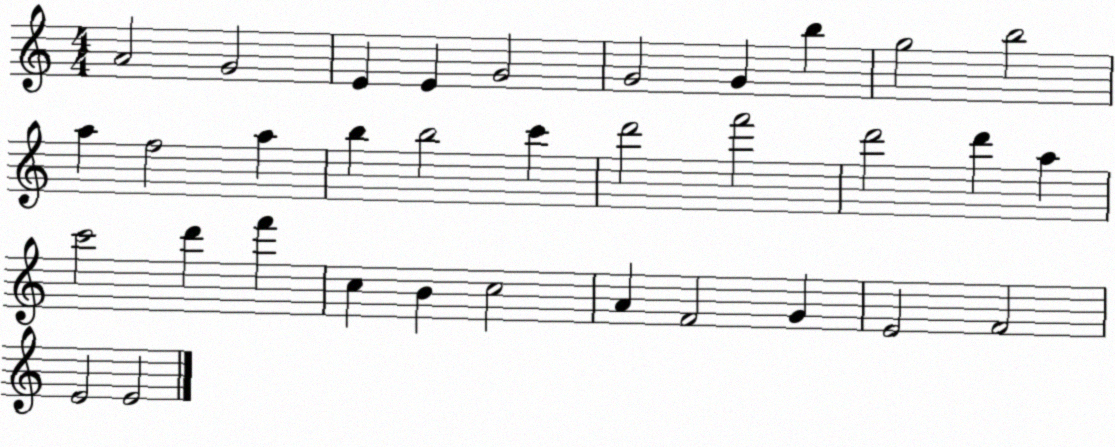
X:1
T:
M:4/4
L:1/8
K:C
A4 G4 | E2 E2 G4 | G4 G2 b2 | g4 b4 |
a2 f4 a2 | b2 b4 c'2 | d'4 f'4 | d'4 d'2 a2 |
c'4 d'2 f'2 | c2 B2 c4 | A2 F4 G2 | E4 F4 |
E4 E4 |]